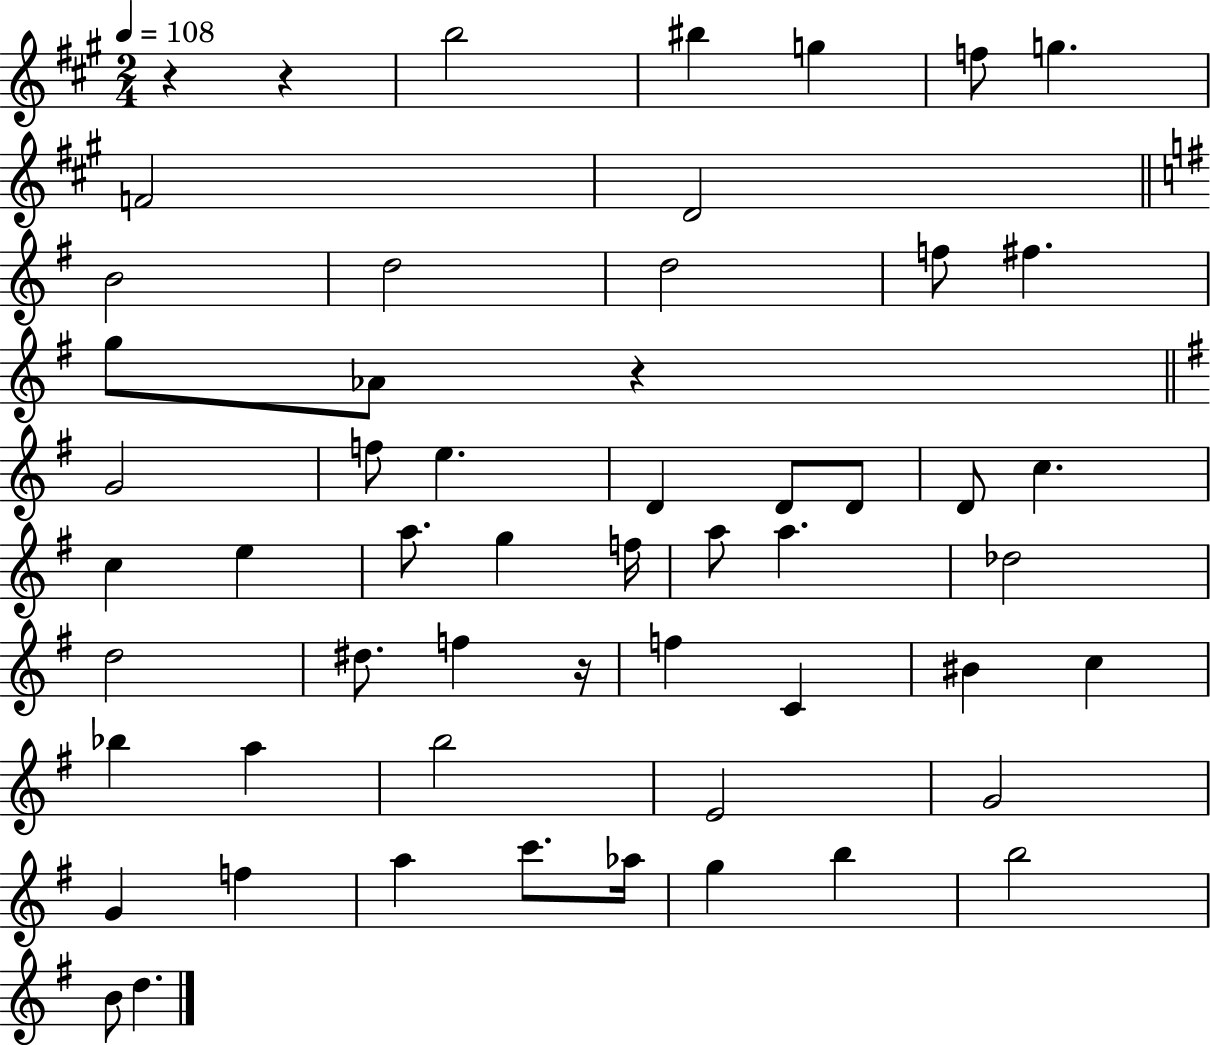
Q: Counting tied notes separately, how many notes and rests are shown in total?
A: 56